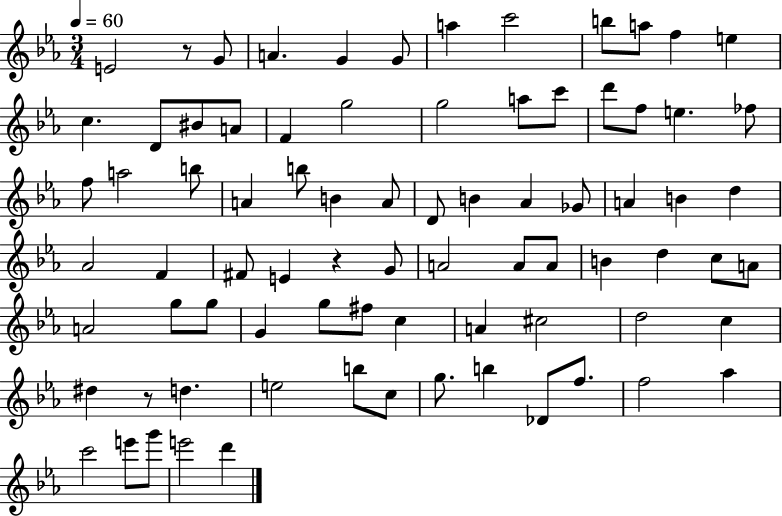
X:1
T:
M:3/4
L:1/8
Q:1/4=60
K:Eb
=E4 z G | =A3 G2 G | =a2 c'4 | =b =a f2 =e2 |
c3 D ^B =A | F2 g4 | g4 =a c' | d' f =e3 _f |
f =a4 =b | =A2 =b =B2 =A | D =B2 A2 _G | =A2 =B2 d2 |
A4 F2 | ^F =E2 z2 G | =A4 =A =A | =B2 d2 c =A |
=A4 g g | G2 g ^f c2 | =A2 ^c4 | d4 c2 |
^d2 z =d3 | =e4 =b c | g3/2 =b2 _D f3/2 | f4 a2 |
c'4 =e' g' | =e'4 d'2 |]